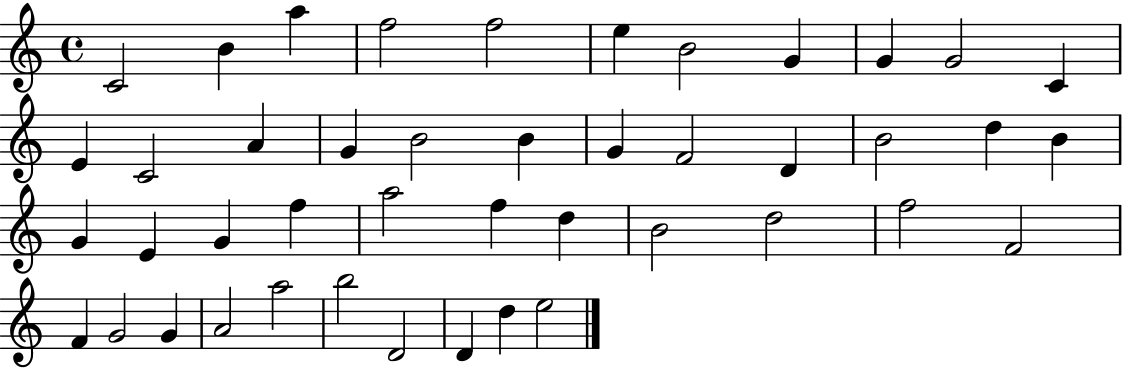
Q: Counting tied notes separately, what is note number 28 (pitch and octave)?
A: A5